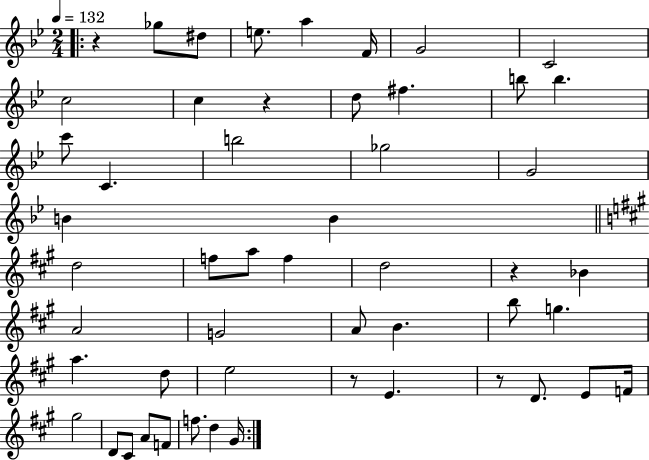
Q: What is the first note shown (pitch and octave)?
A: Gb5